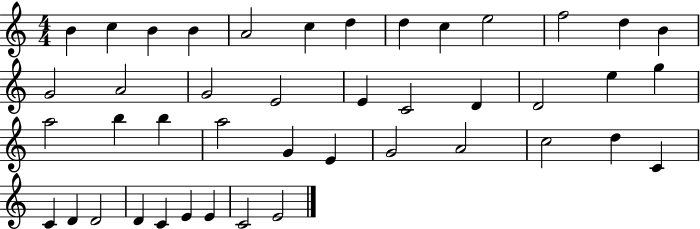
{
  \clef treble
  \numericTimeSignature
  \time 4/4
  \key c \major
  b'4 c''4 b'4 b'4 | a'2 c''4 d''4 | d''4 c''4 e''2 | f''2 d''4 b'4 | \break g'2 a'2 | g'2 e'2 | e'4 c'2 d'4 | d'2 e''4 g''4 | \break a''2 b''4 b''4 | a''2 g'4 e'4 | g'2 a'2 | c''2 d''4 c'4 | \break c'4 d'4 d'2 | d'4 c'4 e'4 e'4 | c'2 e'2 | \bar "|."
}